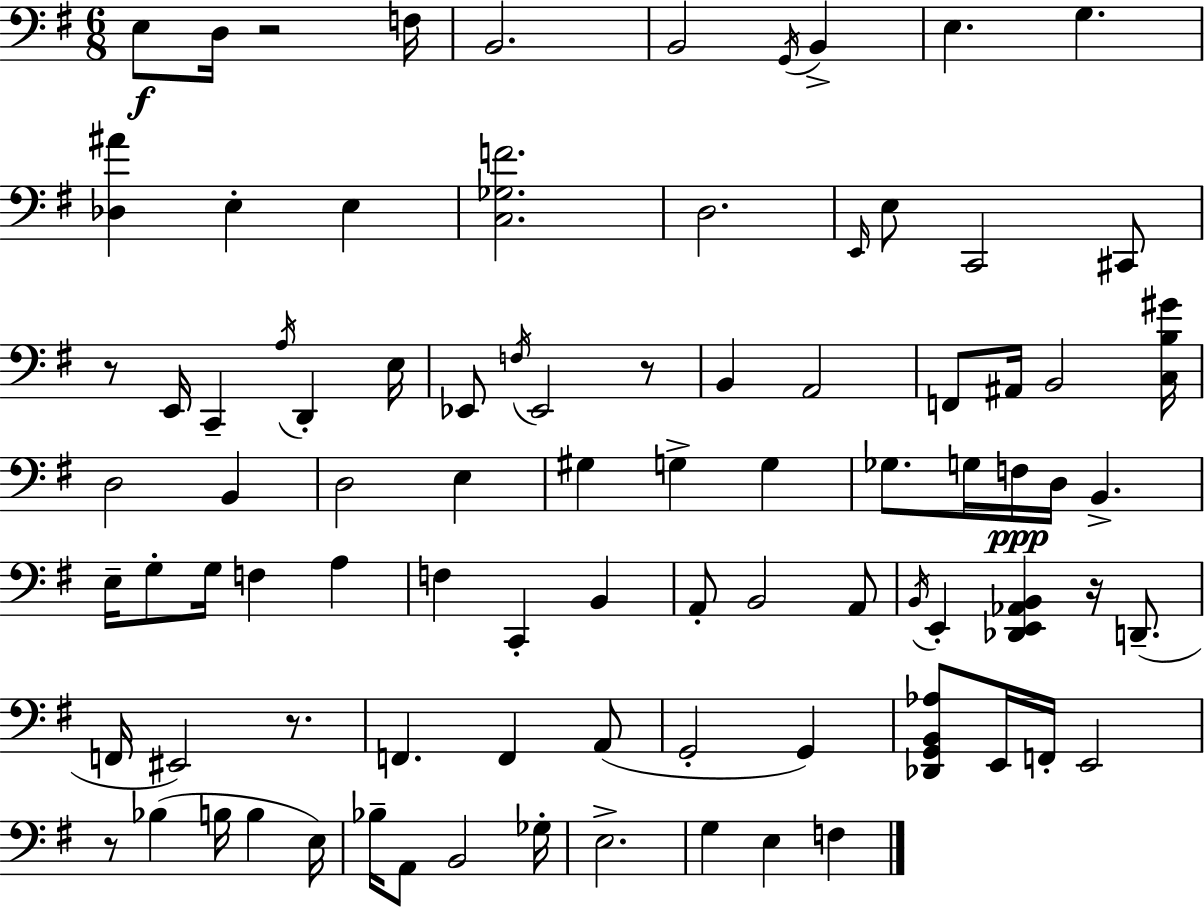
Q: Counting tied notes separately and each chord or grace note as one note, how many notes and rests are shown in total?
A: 88